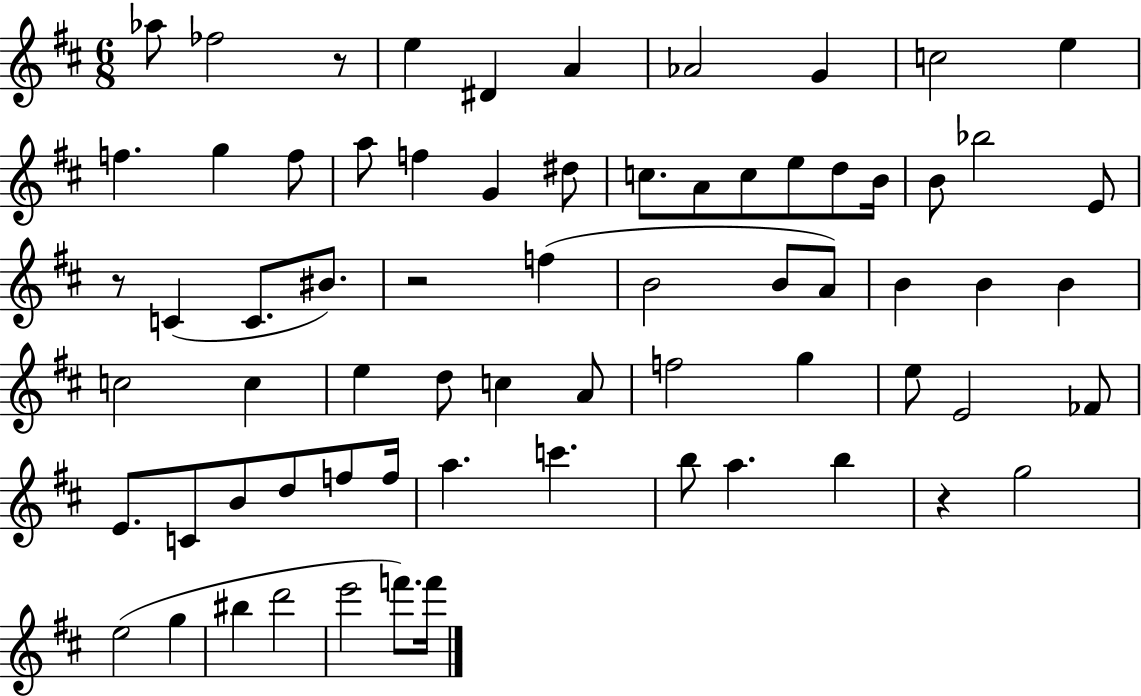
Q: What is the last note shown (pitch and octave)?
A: F6